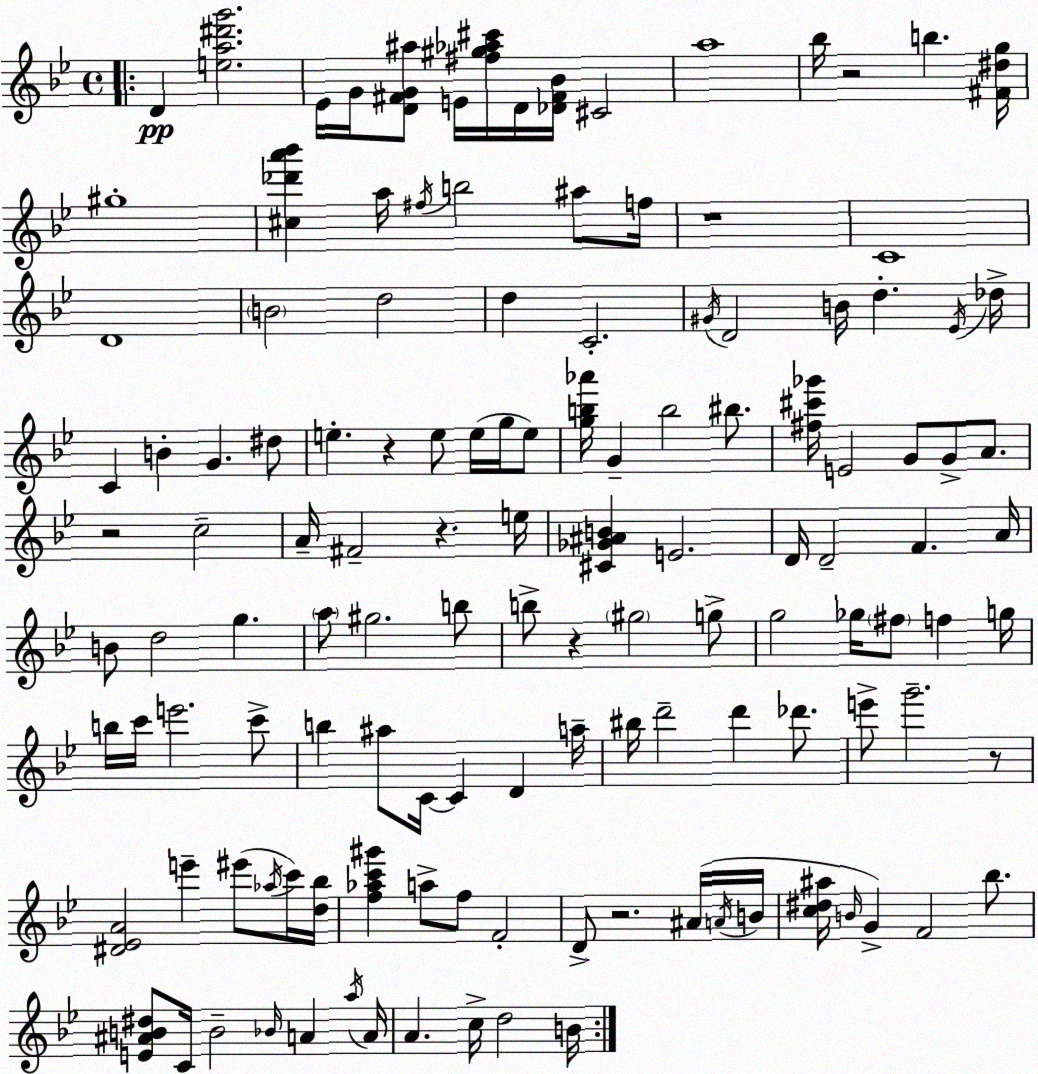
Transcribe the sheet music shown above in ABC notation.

X:1
T:
M:C
L:1/8
K:Bb
|: !pp!D2 [=ea^d'g']6 | E/2 G/2 [D^FG^a] =E/2 [^f^g_a^c']/2 D/2 [_D^FB]/2 ^C4 | a8 | b/2 z4 =b3 [^F^dg]/2 |
.^g8 | [^c_d'a'b']2 a/2 {/^f/2} =b4 ^a =f/2 | z8 | C8 |
D8 | =B4 d4 | d2 .C6 | {/^G/2} D4 =B/2 .d3 {/E/2} !accent!_d/2 |
C2 .=B2 G3 ^d | .=e3 z2 =e (=e/2 g/2 =e) | [g=b_a']/2 !tenuto!G2 =b4 ^b3/2 | [^f^c'_g']/2 =E4 =G !accent!=G A3/2 |
z4 !tenuto!c4 | !tenuto!A/2 !tenuto!^F4 z3 =e/2 | [^C_G^A=B]2 =E6 | D/2 !tenuto!D4 F3 A/2 |
=B d4 g3 | a ^g6 =b | !accent!=b z2 ^g4 !accent!=g | g4 _g/2 ^f =f2 =g/2 |
=b/2 c'/2 =e'6 !accent!c' | =b2 ^a C/2- C2 D2 !tenuto!=a/2 | ^b/2 !tenuto!d'4 d'2 _d'3/2 | !accent!=e' !tenuto!g'6 z |
[^DEA]4 !tenuto!=e'2 (^e' {/_a/2} c'/2) [=db]/2 | [f_ac'^g']2 !accent!=a f .F4 | !accent!D z6 (^A/2 {/=A/2} =B/2 | [c^d^a]/2 {=B/2} !accent!G2) F4 _b3/2 |
[=E^A=B^d] C/2 !tenuto!=B4 {_B/2} =A2 {/=a/2} =A/2 | A3 !accent!c/2 d4 =B/2 :|